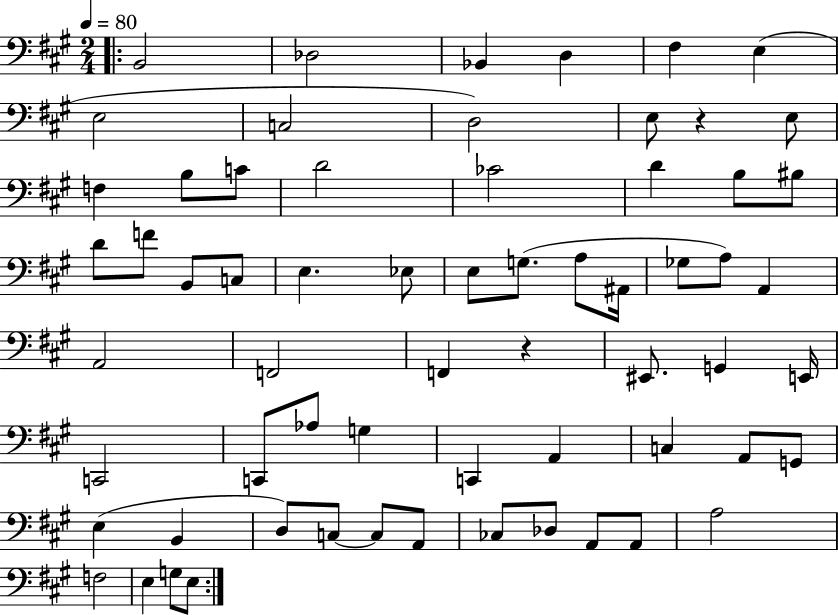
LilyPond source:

{
  \clef bass
  \numericTimeSignature
  \time 2/4
  \key a \major
  \tempo 4 = 80
  \repeat volta 2 { \bar ".|:" b,2 | des2 | bes,4 d4 | fis4 e4( | \break e2 | c2 | d2) | e8 r4 e8 | \break f4 b8 c'8 | d'2 | ces'2 | d'4 b8 bis8 | \break d'8 f'8 b,8 c8 | e4. ees8 | e8 g8.( a8 ais,16 | ges8 a8) a,4 | \break a,2 | f,2 | f,4 r4 | eis,8. g,4 e,16 | \break c,2 | c,8 aes8 g4 | c,4 a,4 | c4 a,8 g,8 | \break e4( b,4 | d8) c8~ c8 a,8 | ces8 des8 a,8 a,8 | a2 | \break f2 | e4 g8 e8 | }
}